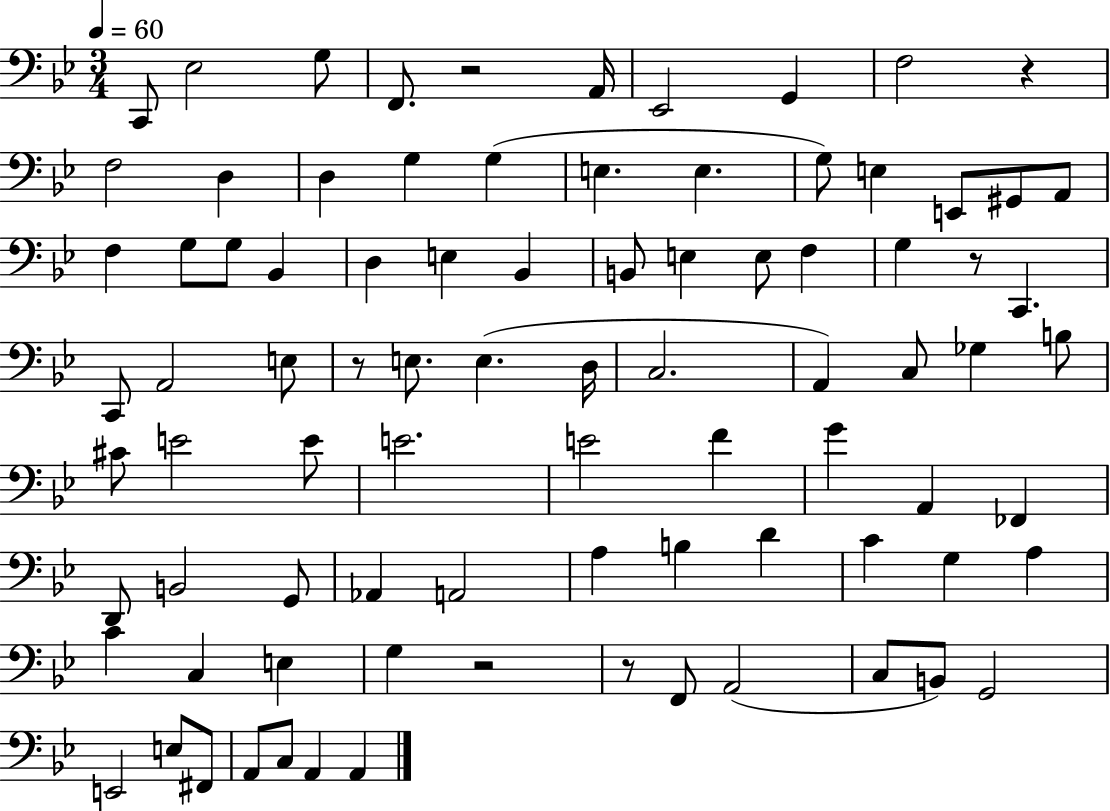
{
  \clef bass
  \numericTimeSignature
  \time 3/4
  \key bes \major
  \tempo 4 = 60
  c,8 ees2 g8 | f,8. r2 a,16 | ees,2 g,4 | f2 r4 | \break f2 d4 | d4 g4 g4( | e4. e4. | g8) e4 e,8 gis,8 a,8 | \break f4 g8 g8 bes,4 | d4 e4 bes,4 | b,8 e4 e8 f4 | g4 r8 c,4. | \break c,8 a,2 e8 | r8 e8. e4.( d16 | c2. | a,4) c8 ges4 b8 | \break cis'8 e'2 e'8 | e'2. | e'2 f'4 | g'4 a,4 fes,4 | \break d,8 b,2 g,8 | aes,4 a,2 | a4 b4 d'4 | c'4 g4 a4 | \break c'4 c4 e4 | g4 r2 | r8 f,8 a,2( | c8 b,8) g,2 | \break e,2 e8 fis,8 | a,8 c8 a,4 a,4 | \bar "|."
}